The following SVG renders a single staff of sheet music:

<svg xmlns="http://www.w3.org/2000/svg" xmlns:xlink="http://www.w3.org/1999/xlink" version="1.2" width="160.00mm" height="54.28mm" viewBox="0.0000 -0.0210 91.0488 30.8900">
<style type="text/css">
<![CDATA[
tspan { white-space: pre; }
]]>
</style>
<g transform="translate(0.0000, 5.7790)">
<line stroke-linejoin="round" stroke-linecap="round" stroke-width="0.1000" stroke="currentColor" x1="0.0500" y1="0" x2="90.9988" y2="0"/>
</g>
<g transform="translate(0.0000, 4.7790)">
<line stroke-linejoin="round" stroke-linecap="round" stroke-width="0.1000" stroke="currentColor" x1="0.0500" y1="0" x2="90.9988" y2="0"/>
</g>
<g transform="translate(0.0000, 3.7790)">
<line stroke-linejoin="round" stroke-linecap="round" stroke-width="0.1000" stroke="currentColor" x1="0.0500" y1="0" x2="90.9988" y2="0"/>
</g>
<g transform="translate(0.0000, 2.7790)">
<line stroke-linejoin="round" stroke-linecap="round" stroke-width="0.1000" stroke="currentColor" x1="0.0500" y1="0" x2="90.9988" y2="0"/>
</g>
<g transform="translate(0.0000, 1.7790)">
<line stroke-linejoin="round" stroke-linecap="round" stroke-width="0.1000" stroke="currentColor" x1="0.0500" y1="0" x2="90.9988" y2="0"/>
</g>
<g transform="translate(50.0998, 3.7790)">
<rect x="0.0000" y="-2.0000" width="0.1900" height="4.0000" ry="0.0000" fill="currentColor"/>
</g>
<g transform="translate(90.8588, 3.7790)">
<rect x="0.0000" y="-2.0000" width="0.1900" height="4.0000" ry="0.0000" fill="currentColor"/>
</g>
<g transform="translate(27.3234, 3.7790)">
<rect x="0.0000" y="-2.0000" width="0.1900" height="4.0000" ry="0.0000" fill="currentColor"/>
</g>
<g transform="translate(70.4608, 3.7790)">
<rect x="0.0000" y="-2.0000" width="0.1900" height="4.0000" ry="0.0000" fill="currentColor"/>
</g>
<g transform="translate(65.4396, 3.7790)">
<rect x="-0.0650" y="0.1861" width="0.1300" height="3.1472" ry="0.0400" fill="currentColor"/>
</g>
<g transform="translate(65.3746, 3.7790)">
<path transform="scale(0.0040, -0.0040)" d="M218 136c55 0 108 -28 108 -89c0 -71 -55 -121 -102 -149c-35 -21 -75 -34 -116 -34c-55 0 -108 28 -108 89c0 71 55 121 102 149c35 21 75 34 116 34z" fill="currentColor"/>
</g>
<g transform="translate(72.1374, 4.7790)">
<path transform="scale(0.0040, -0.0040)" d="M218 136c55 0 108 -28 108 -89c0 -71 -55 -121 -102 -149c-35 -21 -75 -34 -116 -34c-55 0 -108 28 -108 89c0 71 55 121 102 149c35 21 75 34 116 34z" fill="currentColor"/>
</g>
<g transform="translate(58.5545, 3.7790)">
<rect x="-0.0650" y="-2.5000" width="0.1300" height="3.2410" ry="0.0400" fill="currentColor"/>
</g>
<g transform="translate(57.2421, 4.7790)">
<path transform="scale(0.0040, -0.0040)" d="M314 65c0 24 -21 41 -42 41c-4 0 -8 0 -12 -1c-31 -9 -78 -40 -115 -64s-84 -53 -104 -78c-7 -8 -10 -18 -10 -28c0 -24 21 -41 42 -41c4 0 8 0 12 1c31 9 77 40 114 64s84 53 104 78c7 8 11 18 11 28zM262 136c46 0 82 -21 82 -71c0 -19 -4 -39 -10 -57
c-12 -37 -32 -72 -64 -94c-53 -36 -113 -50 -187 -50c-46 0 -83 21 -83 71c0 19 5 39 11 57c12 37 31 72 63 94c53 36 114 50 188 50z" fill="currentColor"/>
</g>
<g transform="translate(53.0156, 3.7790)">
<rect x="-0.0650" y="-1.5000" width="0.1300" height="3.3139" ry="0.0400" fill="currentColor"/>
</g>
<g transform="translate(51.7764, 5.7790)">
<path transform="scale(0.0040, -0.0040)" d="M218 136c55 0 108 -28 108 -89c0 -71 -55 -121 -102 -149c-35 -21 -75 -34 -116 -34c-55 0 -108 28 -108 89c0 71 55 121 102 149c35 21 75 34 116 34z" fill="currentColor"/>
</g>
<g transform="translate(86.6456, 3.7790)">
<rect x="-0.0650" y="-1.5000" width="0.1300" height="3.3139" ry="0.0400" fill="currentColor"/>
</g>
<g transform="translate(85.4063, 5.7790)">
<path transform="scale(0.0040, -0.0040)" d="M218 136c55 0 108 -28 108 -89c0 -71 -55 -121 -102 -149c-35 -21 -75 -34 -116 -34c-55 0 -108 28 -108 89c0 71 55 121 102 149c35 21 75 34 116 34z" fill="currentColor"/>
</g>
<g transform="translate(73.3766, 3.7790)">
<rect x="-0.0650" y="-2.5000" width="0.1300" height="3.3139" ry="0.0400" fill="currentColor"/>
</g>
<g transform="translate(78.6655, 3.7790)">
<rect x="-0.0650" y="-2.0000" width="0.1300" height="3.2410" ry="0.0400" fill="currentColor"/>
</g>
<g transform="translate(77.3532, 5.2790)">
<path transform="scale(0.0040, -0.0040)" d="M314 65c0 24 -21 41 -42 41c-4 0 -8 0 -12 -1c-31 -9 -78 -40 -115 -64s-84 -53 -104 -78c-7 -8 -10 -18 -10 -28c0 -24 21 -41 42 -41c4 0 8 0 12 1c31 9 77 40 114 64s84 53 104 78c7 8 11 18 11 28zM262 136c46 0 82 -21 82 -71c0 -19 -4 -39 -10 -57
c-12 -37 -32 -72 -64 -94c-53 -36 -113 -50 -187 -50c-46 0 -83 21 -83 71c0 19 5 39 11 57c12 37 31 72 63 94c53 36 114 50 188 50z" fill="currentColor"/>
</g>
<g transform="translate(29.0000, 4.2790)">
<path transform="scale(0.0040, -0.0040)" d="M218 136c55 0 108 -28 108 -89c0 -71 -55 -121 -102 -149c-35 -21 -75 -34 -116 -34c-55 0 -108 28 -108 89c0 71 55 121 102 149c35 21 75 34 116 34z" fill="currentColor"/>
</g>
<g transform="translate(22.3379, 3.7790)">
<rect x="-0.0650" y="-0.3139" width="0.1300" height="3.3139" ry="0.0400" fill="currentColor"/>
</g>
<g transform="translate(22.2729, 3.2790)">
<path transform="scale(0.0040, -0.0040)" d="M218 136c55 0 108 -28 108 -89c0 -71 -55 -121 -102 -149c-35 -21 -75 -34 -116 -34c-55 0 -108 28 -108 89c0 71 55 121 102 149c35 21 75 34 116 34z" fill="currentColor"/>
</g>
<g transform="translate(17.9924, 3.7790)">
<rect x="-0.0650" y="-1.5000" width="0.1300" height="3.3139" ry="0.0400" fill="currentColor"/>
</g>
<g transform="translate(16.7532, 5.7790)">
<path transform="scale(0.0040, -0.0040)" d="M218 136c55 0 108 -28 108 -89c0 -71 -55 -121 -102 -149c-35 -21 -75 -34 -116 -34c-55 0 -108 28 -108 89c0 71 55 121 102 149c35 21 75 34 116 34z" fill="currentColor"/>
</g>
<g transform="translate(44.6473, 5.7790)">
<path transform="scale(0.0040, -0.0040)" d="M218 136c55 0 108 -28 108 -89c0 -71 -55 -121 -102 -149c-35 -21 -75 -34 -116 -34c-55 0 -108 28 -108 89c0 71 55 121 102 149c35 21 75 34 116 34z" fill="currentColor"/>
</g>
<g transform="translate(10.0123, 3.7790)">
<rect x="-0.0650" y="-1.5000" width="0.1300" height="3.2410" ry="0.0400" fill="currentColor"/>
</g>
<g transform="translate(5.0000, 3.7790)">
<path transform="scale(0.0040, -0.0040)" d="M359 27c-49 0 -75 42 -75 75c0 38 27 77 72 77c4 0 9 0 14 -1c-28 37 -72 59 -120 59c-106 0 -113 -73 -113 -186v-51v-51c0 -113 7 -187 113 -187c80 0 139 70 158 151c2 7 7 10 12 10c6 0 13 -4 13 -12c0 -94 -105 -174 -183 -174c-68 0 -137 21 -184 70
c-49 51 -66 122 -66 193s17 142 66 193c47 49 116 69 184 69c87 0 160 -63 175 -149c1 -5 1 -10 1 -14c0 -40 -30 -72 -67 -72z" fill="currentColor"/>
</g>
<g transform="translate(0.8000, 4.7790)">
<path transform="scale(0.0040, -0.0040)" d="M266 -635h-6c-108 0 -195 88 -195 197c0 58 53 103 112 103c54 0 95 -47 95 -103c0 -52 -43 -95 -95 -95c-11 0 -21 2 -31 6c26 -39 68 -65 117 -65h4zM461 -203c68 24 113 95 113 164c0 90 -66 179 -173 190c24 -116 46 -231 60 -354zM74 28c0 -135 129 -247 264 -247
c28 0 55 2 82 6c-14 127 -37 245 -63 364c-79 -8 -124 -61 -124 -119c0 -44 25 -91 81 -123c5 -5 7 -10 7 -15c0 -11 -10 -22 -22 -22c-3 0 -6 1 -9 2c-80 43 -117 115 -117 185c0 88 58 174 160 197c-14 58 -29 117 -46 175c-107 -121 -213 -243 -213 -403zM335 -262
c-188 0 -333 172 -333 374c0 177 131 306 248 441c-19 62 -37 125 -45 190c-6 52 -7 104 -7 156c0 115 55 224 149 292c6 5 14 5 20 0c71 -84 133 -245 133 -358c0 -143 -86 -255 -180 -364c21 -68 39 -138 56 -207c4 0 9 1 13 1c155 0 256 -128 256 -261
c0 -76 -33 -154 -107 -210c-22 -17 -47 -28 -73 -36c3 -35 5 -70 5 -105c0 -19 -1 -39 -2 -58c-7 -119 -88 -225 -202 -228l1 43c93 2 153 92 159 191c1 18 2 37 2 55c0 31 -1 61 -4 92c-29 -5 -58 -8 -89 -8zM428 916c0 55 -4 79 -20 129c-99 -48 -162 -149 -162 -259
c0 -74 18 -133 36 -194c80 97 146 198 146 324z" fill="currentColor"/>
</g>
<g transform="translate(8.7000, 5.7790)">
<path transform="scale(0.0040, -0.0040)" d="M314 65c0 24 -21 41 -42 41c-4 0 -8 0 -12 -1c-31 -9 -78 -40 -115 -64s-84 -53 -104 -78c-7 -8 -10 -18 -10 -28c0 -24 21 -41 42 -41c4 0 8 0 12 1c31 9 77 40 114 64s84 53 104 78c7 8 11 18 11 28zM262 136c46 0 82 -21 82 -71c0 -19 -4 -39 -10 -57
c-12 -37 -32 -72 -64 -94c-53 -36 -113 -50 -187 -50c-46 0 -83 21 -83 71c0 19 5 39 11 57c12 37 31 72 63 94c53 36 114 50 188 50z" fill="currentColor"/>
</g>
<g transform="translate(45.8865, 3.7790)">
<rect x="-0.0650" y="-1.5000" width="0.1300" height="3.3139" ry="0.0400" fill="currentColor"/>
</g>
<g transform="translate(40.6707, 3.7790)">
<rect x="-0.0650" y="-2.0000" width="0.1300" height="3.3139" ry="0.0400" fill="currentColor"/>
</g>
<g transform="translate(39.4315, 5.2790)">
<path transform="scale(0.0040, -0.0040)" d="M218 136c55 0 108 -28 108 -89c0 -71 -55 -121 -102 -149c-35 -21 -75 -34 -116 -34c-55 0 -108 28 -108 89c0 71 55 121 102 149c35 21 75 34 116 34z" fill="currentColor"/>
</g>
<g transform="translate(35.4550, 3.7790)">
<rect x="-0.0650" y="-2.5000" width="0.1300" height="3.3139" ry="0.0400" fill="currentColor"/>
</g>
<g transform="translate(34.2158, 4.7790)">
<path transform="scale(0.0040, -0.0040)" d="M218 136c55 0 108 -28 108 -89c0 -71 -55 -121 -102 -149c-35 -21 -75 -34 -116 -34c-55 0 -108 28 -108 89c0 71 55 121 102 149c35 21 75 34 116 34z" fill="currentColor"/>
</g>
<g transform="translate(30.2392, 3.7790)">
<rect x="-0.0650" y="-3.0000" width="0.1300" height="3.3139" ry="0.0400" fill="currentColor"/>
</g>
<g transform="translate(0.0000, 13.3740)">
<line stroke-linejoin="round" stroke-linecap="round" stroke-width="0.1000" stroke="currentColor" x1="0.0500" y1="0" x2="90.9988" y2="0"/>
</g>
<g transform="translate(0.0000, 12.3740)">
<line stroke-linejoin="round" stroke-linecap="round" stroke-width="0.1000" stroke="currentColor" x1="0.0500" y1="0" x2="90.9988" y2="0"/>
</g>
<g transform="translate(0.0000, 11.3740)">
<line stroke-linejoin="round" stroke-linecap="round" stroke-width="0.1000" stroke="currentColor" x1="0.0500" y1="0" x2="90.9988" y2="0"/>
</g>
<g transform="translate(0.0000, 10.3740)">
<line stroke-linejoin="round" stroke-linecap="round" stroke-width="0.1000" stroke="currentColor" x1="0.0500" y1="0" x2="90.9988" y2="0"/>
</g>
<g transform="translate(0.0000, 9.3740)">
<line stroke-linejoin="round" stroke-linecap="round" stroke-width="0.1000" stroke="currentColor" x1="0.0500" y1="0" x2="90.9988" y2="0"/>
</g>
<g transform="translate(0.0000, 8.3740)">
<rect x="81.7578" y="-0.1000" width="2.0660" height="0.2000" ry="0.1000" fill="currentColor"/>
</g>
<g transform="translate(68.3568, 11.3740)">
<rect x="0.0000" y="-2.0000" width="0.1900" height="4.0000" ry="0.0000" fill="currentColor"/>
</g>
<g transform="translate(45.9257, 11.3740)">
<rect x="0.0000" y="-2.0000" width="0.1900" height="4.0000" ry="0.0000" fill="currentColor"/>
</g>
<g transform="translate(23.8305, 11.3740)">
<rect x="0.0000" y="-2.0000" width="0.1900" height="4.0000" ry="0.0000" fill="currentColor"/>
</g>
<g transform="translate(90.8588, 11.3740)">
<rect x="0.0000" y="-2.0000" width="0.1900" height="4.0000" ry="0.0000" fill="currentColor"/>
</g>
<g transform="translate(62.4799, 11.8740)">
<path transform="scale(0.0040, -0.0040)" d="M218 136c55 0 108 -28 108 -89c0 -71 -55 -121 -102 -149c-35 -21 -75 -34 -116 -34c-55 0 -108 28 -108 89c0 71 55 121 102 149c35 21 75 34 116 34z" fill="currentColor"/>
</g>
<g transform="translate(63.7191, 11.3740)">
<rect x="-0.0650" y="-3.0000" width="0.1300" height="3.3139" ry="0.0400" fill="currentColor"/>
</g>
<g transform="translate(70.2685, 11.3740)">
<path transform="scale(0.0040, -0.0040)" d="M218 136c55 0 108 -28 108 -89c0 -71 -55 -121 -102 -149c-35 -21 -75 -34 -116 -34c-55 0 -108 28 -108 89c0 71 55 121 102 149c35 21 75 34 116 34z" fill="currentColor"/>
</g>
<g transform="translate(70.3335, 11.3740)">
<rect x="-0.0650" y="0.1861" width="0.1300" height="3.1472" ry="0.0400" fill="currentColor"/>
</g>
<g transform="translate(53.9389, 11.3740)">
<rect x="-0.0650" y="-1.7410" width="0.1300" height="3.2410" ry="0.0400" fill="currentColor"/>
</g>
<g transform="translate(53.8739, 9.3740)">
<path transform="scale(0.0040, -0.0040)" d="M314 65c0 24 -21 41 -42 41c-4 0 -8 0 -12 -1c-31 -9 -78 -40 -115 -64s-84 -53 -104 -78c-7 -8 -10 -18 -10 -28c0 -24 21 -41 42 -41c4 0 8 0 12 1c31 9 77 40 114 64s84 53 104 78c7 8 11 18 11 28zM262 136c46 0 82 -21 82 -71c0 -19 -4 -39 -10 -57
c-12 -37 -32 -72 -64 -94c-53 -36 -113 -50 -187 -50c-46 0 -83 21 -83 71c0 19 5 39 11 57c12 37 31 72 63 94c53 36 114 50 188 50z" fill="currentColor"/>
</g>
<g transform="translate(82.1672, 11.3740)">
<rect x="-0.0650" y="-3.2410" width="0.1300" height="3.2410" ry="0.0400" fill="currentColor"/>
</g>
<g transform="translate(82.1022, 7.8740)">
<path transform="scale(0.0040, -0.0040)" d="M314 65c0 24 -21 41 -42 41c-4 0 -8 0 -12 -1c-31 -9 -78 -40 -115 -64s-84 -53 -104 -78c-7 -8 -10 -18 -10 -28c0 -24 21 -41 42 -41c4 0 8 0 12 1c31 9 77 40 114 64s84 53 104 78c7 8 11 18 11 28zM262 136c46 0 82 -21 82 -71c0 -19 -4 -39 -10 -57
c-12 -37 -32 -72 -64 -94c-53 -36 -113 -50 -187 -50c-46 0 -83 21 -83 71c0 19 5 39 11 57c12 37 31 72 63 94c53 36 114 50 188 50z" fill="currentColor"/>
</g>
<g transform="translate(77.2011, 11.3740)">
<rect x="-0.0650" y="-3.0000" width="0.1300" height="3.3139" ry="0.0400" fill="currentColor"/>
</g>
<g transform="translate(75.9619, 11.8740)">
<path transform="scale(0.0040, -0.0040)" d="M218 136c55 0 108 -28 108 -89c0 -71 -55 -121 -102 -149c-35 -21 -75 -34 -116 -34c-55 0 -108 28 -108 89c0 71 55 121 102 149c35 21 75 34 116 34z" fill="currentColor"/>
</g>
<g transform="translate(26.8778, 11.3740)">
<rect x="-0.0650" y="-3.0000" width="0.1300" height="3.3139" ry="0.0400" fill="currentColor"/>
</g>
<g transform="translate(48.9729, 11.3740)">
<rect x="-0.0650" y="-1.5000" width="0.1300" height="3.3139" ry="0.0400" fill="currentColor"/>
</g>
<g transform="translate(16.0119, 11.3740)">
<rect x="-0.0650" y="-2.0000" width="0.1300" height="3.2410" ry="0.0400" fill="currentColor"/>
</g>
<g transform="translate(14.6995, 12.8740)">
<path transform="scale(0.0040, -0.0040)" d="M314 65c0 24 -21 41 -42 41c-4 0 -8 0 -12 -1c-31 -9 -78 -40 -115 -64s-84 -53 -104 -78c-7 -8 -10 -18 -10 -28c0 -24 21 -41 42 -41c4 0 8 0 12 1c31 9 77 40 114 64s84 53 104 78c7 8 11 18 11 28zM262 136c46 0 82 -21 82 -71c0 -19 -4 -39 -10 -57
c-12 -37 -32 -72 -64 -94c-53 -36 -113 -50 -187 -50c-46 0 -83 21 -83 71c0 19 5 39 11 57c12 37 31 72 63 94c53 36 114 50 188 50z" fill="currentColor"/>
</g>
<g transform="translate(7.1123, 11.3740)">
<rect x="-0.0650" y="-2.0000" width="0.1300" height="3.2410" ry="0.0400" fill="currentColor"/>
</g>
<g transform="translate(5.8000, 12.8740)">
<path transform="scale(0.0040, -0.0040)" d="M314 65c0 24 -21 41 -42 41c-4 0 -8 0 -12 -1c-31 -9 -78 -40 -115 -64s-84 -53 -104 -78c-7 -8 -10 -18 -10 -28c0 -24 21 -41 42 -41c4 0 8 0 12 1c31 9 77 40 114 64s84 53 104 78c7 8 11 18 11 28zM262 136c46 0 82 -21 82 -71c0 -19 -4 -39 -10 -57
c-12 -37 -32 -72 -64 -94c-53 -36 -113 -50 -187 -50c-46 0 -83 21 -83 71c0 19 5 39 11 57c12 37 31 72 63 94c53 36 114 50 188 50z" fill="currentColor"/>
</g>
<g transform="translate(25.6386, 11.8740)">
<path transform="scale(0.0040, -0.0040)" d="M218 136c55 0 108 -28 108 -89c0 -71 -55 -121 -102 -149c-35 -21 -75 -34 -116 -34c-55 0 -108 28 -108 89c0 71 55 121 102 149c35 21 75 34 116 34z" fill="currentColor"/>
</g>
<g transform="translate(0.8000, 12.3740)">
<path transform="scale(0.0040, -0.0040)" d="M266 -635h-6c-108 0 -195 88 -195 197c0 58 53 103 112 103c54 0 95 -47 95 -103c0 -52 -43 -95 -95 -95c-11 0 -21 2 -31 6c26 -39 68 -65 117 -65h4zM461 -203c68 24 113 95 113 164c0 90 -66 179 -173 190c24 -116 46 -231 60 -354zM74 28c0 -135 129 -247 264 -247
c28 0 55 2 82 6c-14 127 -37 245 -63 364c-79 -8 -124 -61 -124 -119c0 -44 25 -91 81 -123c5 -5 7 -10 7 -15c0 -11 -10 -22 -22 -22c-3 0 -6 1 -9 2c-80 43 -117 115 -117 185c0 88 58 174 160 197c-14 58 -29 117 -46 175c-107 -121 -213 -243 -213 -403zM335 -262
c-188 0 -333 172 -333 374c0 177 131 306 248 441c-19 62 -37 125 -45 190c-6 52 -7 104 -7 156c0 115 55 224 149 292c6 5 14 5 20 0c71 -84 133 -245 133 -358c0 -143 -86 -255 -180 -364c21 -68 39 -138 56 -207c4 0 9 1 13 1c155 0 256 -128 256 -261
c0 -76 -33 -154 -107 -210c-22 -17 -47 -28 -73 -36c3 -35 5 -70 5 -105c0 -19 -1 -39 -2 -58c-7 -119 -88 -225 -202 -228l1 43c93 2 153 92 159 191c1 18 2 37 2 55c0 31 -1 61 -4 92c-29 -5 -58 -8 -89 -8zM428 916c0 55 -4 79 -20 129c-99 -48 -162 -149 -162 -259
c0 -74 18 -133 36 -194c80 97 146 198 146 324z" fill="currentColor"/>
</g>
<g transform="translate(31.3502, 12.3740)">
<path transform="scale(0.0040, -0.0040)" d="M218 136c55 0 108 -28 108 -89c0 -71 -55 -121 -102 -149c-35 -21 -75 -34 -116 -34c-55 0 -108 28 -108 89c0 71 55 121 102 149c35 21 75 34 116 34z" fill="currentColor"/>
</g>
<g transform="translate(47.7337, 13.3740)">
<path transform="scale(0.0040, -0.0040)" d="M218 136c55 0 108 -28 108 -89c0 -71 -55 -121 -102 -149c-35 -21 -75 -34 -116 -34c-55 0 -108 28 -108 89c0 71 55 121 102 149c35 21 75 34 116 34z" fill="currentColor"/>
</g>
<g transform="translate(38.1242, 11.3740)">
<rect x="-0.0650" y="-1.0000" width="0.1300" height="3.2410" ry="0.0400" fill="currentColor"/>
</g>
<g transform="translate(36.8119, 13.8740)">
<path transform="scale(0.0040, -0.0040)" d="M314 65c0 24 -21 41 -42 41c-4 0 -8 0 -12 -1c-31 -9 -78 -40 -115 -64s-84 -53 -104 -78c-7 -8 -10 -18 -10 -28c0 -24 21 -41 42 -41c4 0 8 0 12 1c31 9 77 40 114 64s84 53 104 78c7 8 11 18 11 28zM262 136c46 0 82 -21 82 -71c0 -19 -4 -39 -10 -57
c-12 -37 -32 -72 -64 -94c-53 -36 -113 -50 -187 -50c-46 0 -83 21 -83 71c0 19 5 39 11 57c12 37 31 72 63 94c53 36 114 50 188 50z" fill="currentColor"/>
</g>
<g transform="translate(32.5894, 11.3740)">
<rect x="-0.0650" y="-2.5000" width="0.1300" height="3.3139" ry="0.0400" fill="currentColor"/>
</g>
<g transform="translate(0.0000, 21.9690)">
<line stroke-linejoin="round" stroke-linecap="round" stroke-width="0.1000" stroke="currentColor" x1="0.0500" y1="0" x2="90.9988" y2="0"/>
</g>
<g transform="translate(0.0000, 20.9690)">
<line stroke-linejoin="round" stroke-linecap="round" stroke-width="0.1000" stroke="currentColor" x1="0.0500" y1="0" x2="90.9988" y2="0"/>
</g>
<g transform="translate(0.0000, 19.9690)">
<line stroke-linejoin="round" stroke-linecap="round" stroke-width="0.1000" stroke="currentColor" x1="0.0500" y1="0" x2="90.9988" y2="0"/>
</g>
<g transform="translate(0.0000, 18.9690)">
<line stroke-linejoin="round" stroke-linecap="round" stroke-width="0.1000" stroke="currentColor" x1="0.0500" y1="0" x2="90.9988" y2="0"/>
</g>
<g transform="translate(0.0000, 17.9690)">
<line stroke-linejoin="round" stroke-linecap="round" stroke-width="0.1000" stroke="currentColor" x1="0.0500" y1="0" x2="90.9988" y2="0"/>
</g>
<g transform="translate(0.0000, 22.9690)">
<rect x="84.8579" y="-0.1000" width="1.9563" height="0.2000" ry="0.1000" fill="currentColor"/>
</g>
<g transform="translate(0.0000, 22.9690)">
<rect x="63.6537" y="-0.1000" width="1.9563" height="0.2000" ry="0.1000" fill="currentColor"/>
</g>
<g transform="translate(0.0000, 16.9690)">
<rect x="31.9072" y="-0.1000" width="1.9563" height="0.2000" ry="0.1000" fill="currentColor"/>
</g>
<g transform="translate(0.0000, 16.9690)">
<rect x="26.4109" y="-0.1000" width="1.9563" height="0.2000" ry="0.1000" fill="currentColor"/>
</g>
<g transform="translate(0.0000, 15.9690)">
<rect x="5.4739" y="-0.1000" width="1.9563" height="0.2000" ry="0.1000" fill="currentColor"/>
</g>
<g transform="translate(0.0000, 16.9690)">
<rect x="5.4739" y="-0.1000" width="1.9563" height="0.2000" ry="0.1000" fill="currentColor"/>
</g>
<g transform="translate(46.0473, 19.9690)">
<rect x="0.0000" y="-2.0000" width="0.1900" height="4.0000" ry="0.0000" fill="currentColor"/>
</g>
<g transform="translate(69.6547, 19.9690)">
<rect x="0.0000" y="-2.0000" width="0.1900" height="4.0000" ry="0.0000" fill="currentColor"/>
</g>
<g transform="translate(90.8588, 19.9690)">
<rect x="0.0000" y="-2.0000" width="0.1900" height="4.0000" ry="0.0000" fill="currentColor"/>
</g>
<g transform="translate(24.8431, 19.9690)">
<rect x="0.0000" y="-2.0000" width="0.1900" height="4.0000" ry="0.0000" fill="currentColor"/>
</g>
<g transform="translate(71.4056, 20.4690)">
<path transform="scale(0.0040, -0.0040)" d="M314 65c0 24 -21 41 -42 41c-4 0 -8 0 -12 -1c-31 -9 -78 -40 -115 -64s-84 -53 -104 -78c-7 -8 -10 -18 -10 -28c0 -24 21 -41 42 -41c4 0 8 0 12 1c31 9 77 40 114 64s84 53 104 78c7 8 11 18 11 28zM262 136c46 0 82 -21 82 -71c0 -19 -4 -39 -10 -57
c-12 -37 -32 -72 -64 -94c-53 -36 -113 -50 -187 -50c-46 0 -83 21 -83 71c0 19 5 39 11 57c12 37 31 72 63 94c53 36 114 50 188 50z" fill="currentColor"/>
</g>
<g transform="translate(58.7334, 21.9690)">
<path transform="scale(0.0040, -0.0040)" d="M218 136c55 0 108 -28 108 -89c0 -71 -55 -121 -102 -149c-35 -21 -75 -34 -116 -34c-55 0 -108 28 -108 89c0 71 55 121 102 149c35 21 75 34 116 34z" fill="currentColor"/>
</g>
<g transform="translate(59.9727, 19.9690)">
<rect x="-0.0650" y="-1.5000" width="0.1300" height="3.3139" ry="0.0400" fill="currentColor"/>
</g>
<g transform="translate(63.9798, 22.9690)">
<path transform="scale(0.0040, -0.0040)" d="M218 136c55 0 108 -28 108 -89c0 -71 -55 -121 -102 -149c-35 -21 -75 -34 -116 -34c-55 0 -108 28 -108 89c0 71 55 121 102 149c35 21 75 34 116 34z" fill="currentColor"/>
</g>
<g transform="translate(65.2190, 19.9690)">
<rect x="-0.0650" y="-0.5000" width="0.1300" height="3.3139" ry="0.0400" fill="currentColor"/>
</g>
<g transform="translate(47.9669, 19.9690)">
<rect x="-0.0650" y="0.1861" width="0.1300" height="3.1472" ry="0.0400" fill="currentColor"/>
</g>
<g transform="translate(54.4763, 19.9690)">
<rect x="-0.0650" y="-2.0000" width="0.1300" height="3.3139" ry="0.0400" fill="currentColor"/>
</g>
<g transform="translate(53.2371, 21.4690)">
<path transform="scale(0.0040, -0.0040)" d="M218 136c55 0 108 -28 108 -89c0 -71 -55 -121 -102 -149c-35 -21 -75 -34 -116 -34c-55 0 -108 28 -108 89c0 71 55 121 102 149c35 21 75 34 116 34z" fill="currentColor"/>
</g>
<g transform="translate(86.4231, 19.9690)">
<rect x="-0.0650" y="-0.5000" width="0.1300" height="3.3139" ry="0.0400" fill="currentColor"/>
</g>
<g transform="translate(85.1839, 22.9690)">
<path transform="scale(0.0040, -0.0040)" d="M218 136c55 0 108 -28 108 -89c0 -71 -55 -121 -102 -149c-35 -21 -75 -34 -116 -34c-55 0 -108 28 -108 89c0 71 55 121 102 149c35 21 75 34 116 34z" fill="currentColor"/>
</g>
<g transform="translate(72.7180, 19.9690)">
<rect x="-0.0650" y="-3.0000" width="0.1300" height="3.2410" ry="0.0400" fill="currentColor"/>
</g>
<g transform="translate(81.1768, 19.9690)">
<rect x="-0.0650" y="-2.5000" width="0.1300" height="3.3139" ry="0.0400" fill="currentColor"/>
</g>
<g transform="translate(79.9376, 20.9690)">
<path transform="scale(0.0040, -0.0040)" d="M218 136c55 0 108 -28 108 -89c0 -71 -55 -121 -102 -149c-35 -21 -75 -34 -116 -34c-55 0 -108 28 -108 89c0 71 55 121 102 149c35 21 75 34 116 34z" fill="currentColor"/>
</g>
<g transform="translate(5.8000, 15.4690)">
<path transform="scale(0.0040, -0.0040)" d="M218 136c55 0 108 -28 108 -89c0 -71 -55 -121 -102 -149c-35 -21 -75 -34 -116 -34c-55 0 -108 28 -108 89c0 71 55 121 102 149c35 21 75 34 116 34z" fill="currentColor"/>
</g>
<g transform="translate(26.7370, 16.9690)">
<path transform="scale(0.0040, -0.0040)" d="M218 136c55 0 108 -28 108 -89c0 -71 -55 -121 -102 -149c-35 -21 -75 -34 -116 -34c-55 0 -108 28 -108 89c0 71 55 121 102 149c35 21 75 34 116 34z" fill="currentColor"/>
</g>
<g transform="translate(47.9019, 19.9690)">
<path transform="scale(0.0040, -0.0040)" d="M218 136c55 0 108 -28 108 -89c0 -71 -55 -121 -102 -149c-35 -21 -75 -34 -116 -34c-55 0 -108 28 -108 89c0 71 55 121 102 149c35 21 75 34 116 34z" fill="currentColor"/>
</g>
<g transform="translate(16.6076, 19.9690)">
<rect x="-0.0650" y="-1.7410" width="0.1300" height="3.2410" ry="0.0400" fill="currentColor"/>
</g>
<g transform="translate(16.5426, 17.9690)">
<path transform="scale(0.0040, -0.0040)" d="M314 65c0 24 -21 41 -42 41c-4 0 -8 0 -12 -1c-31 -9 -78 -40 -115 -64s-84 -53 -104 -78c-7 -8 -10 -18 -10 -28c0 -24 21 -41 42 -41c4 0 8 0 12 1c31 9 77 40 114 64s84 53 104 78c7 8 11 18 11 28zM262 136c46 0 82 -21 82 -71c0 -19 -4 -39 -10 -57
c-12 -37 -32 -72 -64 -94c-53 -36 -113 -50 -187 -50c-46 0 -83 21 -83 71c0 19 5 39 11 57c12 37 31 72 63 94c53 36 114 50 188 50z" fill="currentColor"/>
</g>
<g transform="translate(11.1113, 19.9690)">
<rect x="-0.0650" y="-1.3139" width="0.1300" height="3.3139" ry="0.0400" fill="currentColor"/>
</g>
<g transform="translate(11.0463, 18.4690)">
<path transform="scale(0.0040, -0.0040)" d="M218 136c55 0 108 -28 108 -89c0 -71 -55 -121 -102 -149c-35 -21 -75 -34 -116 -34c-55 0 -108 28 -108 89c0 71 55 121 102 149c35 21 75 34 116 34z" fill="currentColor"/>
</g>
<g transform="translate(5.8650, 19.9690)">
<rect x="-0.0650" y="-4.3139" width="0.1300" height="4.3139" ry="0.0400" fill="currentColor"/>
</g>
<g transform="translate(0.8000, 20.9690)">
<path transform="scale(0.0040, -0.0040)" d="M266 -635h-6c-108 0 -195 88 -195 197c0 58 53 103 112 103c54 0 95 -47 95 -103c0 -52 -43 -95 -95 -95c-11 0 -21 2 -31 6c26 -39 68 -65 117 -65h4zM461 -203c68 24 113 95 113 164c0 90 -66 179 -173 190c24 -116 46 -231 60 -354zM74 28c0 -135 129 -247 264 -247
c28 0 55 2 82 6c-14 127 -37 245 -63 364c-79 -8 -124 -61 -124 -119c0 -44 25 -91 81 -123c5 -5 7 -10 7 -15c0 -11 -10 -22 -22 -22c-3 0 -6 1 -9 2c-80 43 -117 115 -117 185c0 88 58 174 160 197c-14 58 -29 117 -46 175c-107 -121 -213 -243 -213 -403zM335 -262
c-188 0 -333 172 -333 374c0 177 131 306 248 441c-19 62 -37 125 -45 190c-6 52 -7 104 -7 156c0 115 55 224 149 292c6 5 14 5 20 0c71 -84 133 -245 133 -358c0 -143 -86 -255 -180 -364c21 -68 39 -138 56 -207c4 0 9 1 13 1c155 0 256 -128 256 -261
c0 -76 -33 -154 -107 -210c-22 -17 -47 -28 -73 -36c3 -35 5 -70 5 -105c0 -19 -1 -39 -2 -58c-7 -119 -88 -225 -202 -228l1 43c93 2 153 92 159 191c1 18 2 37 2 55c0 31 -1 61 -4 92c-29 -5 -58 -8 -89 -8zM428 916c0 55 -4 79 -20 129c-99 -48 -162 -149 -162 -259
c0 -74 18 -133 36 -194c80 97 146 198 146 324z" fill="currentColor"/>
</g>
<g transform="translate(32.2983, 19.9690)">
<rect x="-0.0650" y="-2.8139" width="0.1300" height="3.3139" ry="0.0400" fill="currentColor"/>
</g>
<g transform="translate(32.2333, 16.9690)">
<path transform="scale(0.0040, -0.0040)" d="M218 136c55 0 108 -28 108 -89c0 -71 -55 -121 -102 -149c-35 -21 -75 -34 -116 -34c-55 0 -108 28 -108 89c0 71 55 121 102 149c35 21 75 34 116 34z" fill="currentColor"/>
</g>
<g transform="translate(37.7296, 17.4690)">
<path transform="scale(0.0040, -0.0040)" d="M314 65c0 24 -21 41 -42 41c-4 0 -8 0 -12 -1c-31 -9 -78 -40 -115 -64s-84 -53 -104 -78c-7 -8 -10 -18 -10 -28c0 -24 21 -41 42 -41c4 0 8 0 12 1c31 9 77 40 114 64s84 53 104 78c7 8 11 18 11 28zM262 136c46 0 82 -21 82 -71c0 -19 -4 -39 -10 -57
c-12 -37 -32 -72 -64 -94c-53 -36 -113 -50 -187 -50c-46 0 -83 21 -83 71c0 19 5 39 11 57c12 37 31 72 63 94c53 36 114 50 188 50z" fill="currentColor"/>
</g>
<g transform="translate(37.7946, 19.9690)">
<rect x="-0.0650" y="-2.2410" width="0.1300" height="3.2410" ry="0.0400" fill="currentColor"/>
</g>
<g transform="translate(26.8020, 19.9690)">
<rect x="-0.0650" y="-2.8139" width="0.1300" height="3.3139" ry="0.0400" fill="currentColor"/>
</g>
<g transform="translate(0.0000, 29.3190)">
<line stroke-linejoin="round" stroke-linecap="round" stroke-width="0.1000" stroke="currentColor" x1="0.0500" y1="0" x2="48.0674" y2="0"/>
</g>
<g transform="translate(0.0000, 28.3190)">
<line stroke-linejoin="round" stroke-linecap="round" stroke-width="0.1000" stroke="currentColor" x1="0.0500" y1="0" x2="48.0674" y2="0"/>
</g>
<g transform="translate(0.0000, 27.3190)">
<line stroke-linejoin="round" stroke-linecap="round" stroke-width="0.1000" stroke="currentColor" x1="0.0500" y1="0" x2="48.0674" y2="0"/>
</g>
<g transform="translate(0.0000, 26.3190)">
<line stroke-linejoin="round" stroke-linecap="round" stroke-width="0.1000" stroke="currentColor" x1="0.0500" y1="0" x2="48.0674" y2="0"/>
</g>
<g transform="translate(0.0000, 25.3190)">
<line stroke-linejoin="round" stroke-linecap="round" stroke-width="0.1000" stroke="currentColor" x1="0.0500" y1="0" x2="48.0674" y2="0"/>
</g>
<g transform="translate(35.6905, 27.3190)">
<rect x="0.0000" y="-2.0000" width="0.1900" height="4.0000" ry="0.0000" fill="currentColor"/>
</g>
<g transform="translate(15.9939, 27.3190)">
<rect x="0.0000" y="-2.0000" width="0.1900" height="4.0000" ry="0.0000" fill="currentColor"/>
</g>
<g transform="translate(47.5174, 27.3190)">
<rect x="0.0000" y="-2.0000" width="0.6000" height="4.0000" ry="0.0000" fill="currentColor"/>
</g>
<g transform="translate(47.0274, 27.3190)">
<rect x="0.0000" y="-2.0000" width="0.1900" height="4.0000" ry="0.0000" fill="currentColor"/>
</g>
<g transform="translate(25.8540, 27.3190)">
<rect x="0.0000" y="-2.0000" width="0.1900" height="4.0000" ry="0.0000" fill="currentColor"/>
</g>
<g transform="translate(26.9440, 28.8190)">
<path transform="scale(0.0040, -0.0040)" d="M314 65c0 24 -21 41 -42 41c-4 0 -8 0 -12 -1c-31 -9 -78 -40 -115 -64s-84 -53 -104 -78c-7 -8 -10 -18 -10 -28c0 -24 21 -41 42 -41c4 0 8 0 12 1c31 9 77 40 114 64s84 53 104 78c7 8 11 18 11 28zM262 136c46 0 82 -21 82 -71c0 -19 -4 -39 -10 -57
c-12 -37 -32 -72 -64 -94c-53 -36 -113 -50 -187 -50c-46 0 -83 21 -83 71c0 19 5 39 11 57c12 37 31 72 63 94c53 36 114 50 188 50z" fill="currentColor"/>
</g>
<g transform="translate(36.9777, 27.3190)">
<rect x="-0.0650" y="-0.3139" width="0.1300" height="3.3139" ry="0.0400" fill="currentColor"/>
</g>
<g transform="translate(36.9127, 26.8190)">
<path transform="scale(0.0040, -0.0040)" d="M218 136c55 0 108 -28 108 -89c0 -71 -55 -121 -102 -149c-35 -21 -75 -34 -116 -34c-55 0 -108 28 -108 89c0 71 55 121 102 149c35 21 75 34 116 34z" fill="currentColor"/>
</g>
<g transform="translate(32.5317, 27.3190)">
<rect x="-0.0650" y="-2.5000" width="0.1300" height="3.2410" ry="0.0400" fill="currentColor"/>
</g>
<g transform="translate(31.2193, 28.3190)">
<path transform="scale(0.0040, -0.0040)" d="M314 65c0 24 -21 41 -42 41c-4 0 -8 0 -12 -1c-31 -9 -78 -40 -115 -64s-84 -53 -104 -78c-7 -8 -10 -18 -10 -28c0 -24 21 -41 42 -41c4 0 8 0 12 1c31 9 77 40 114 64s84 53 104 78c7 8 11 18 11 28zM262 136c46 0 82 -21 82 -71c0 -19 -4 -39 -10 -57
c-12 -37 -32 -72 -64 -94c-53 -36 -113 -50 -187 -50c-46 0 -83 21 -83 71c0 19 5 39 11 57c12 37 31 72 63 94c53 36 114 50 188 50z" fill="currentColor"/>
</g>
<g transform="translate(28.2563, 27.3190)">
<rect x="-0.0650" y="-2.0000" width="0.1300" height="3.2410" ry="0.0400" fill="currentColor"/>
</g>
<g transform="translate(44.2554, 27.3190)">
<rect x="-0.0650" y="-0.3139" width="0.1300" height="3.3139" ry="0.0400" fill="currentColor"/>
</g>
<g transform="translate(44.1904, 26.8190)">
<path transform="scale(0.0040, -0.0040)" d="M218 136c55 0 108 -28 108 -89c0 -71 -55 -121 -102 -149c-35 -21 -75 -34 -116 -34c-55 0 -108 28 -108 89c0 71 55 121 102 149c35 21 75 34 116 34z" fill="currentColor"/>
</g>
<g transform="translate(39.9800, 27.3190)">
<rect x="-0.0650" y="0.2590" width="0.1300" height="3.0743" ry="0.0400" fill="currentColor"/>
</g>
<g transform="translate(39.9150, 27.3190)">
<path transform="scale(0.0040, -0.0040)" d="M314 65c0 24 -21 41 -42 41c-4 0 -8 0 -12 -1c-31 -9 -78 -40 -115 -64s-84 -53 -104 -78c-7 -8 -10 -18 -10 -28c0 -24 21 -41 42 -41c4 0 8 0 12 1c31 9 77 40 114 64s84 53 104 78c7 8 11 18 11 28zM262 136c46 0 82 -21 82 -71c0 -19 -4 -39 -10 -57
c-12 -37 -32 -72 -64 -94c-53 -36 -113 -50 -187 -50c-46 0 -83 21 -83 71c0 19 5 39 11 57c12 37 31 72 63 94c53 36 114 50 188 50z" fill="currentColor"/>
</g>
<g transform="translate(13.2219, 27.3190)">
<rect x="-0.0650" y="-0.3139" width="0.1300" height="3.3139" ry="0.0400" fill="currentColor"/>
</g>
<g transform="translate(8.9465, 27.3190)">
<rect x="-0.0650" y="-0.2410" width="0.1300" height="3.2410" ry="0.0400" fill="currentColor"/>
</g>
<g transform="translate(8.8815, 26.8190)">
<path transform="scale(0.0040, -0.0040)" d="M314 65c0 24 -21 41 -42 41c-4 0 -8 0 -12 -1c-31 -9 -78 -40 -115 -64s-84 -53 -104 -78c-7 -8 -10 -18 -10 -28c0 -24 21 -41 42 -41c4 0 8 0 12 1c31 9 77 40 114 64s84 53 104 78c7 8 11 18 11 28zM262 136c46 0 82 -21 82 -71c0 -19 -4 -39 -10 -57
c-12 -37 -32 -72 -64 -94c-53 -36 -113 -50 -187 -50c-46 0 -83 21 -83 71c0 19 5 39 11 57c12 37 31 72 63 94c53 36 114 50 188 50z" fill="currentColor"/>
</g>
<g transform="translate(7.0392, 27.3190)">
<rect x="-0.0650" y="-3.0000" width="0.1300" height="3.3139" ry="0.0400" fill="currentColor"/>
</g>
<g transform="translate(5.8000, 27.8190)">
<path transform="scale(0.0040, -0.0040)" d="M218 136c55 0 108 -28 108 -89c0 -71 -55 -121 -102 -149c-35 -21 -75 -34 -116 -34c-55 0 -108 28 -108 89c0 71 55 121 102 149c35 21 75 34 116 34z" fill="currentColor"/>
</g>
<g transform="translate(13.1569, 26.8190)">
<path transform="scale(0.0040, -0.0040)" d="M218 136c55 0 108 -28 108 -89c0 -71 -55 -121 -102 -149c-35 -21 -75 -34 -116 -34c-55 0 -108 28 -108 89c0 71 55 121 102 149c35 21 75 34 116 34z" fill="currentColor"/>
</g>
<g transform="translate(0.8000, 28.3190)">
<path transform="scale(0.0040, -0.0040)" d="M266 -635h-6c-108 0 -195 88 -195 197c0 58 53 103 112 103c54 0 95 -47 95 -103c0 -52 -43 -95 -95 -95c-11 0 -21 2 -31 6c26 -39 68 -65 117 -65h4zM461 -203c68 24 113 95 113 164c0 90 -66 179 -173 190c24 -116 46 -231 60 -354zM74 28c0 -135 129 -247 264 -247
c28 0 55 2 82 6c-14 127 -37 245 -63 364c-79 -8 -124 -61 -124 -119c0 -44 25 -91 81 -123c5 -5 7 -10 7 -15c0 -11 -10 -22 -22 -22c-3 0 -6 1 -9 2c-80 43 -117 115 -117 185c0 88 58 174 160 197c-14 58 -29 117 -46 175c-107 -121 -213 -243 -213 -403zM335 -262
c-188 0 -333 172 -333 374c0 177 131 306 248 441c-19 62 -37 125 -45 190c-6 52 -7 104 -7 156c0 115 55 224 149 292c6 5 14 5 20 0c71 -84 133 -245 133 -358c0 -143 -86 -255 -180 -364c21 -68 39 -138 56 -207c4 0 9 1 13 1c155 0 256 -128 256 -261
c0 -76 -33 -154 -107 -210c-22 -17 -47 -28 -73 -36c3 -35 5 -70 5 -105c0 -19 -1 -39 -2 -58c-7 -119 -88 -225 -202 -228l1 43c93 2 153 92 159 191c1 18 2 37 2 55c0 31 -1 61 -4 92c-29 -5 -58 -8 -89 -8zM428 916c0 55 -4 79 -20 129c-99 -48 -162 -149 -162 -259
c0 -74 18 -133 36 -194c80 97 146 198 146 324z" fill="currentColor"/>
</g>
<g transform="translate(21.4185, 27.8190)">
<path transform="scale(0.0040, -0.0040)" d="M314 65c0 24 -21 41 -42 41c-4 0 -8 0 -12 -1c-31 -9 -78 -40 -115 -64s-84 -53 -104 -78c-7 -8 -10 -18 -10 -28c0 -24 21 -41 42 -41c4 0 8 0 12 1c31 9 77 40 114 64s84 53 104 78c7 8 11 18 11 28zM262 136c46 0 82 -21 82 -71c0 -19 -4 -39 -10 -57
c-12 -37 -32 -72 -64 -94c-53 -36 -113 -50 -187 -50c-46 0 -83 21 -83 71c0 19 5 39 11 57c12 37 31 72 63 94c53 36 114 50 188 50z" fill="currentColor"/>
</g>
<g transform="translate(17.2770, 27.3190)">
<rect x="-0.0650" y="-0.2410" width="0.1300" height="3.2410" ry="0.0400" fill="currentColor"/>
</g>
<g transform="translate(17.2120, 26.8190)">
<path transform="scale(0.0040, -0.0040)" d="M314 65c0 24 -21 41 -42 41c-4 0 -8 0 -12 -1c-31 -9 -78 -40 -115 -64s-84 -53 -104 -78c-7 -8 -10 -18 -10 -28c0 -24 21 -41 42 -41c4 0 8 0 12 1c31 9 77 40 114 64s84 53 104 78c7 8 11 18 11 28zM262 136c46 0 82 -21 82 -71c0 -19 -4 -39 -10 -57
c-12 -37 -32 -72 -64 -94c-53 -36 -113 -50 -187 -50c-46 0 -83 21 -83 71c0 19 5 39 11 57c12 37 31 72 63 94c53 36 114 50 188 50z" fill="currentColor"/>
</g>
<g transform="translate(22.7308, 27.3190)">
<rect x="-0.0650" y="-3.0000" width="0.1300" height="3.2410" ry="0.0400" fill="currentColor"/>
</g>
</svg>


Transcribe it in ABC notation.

X:1
T:
M:C
L:1/8
K:C
E4 E2 c2 | A2 G2 F2 E2 | E2 G4 B2 | G2 F4 E2 |
F4 F4 | A2 G2 D4 | E2 f4 A2 | B2 A2 b4 |
d'2 e2 f4 | a2 a2 g4 | B2 F2 E2 C2 | A4 G2 C2 |
A2 c4 c2 | c4 A4 | F4 G4 | c2 B4 c2 |]